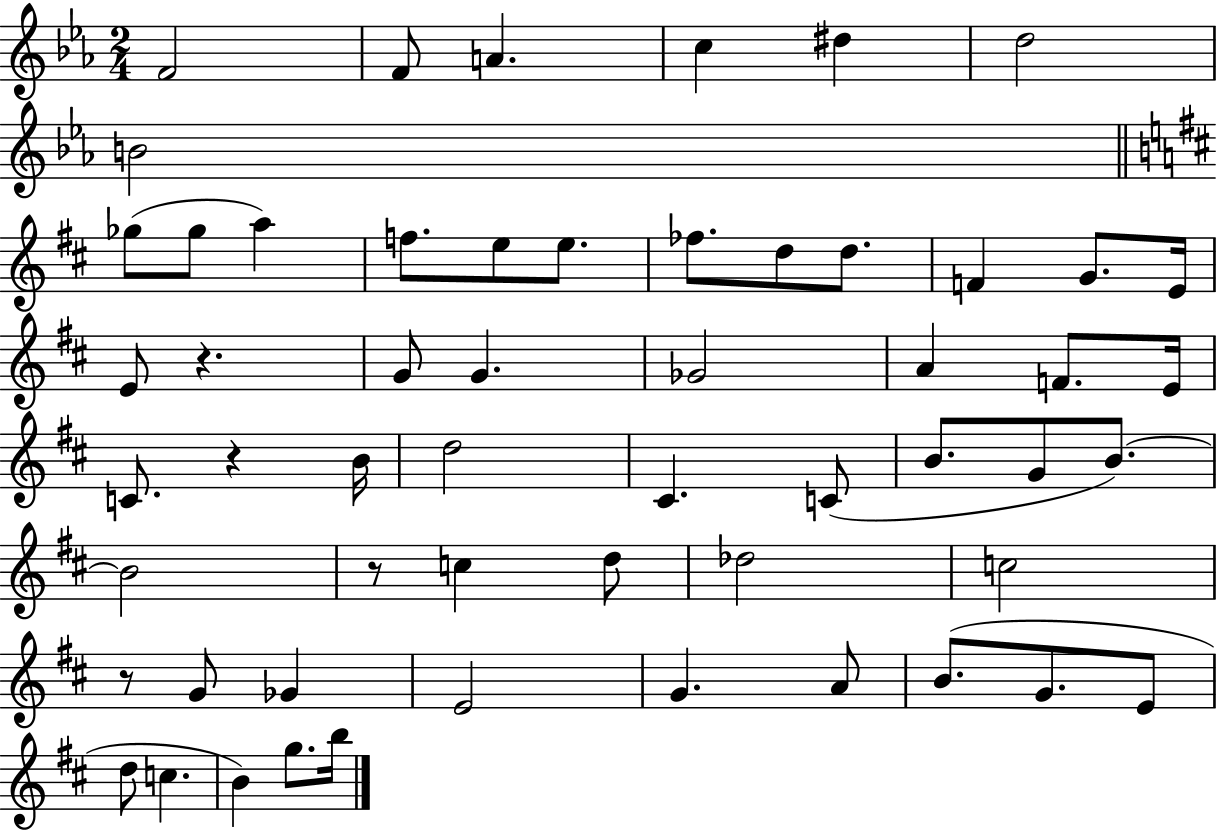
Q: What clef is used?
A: treble